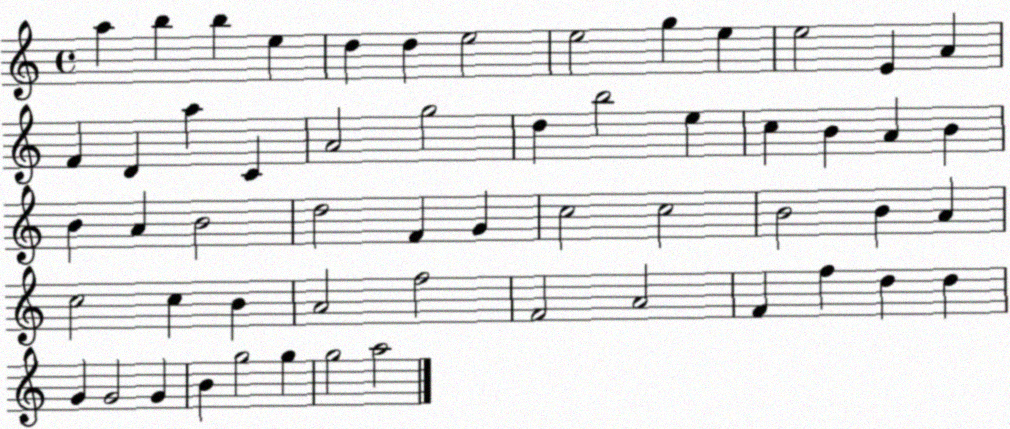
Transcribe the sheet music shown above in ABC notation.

X:1
T:
M:C
L:1/8
K:C
a2 b2 b2 e2 | d2 d2 e4 | e4 g2 e2 | e4 E2 A2 |
F2 D2 a2 C2 | A4 g4 | d2 b4 e2 | c2 B2 A2 B2 |
B2 A2 B4 | d4 F2 G2 | c4 c4 | B4 B2 A2 |
c4 c2 B2 | A4 f4 | F4 A4 | F2 f2 d2 d2 |
G2 G4 G2 | B2 g4 g2 | g4 a4 |]